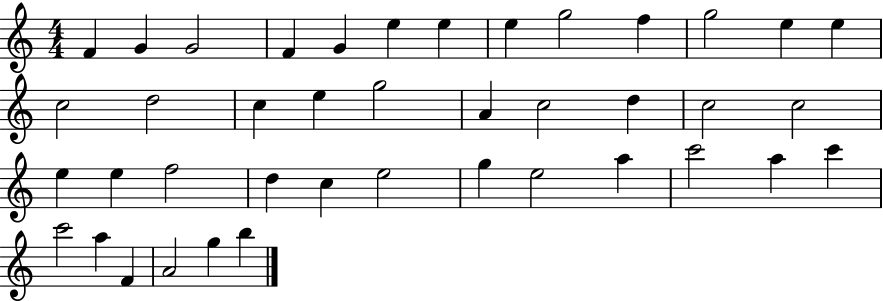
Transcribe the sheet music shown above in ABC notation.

X:1
T:
M:4/4
L:1/8
K:C
F2 G2 G4 | F2 G2 e2 e2 | e2 g4 f2 | g4 e2 e2 |
c4 d4 | c2 e2 g4 | A2 c4 d2 | c4 c4 |
e2 e2 f4 | d2 c2 e4 | g2 e4 a2 | c'4 a2 c'2 |
c'4 a2 F2 | A4 g2 b2 |]